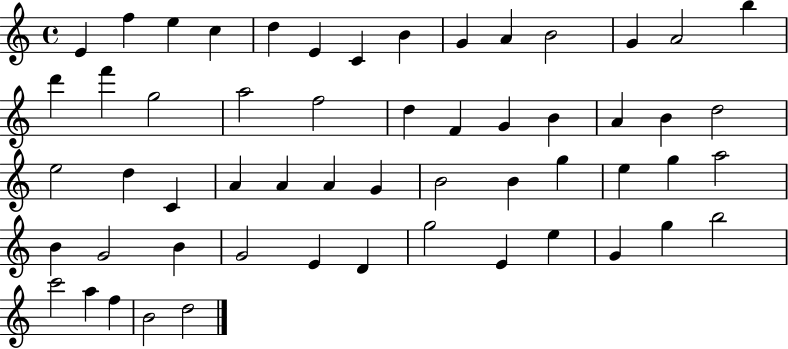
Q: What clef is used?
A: treble